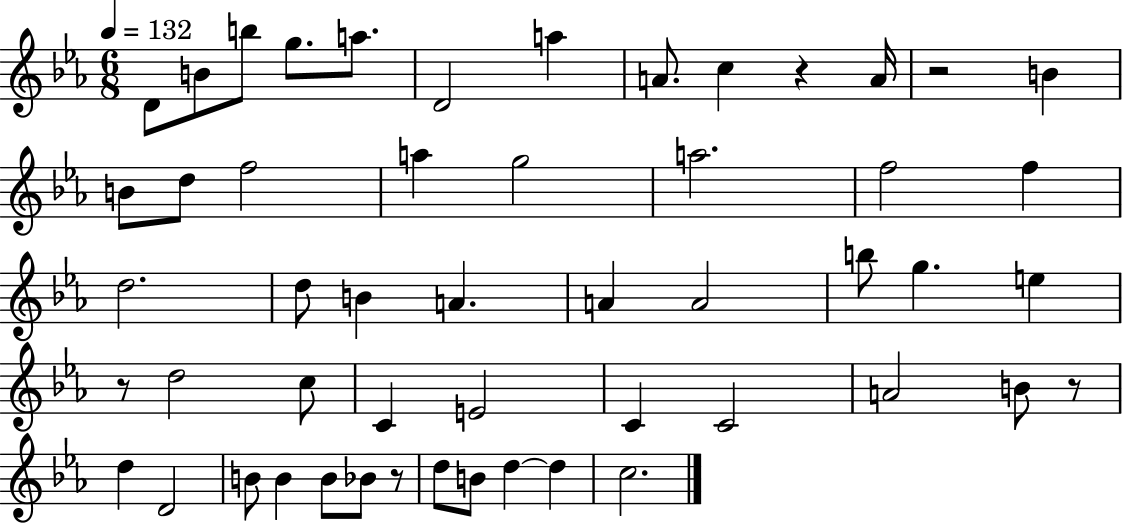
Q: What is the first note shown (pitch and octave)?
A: D4